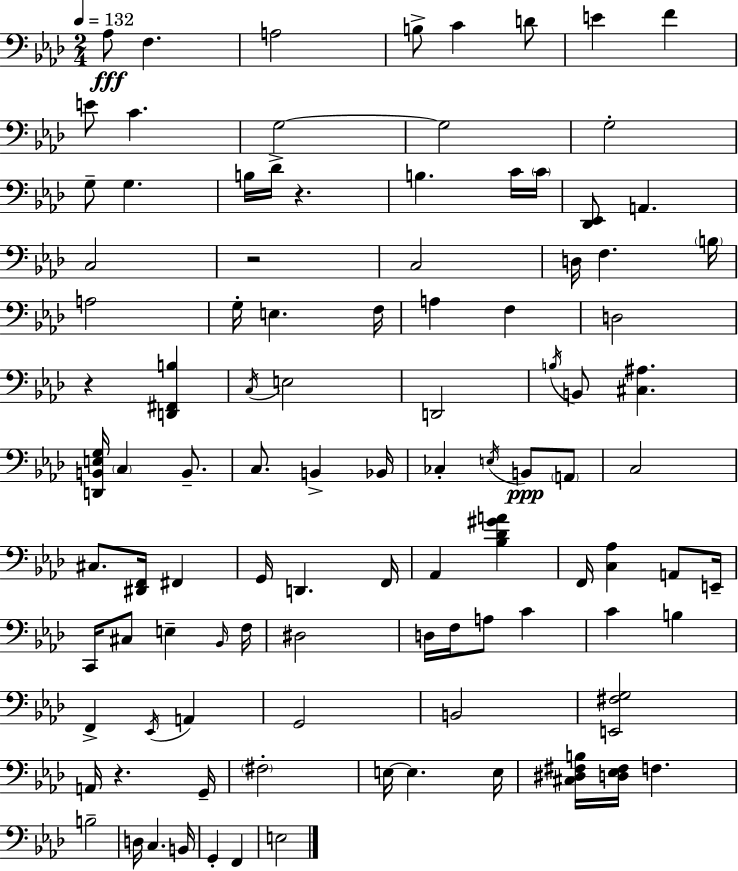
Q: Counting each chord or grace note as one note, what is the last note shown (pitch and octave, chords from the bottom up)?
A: E3